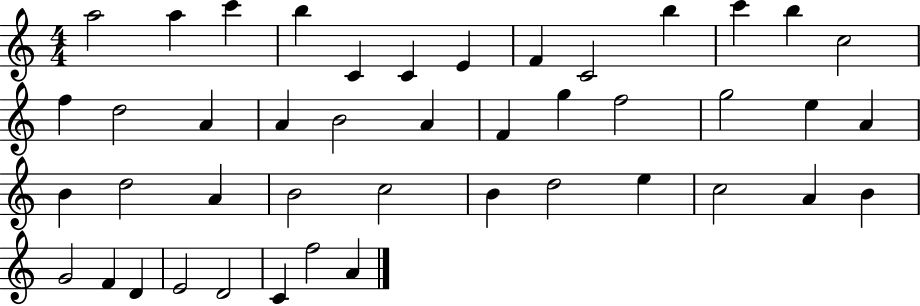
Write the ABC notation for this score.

X:1
T:
M:4/4
L:1/8
K:C
a4 a2 c'2 | b2 C2 C2 E2 | F2 C4 b2 | c'2 b2 c4 |
f2 d4 A2 | A2 B4 A2 | F2 g2 f4 | g4 e2 A2 |
B2 d4 A2 | B4 c4 | B2 d4 e2 | c4 A2 B2 |
G4 F2 D2 | E4 D4 | C2 f4 A2 |]